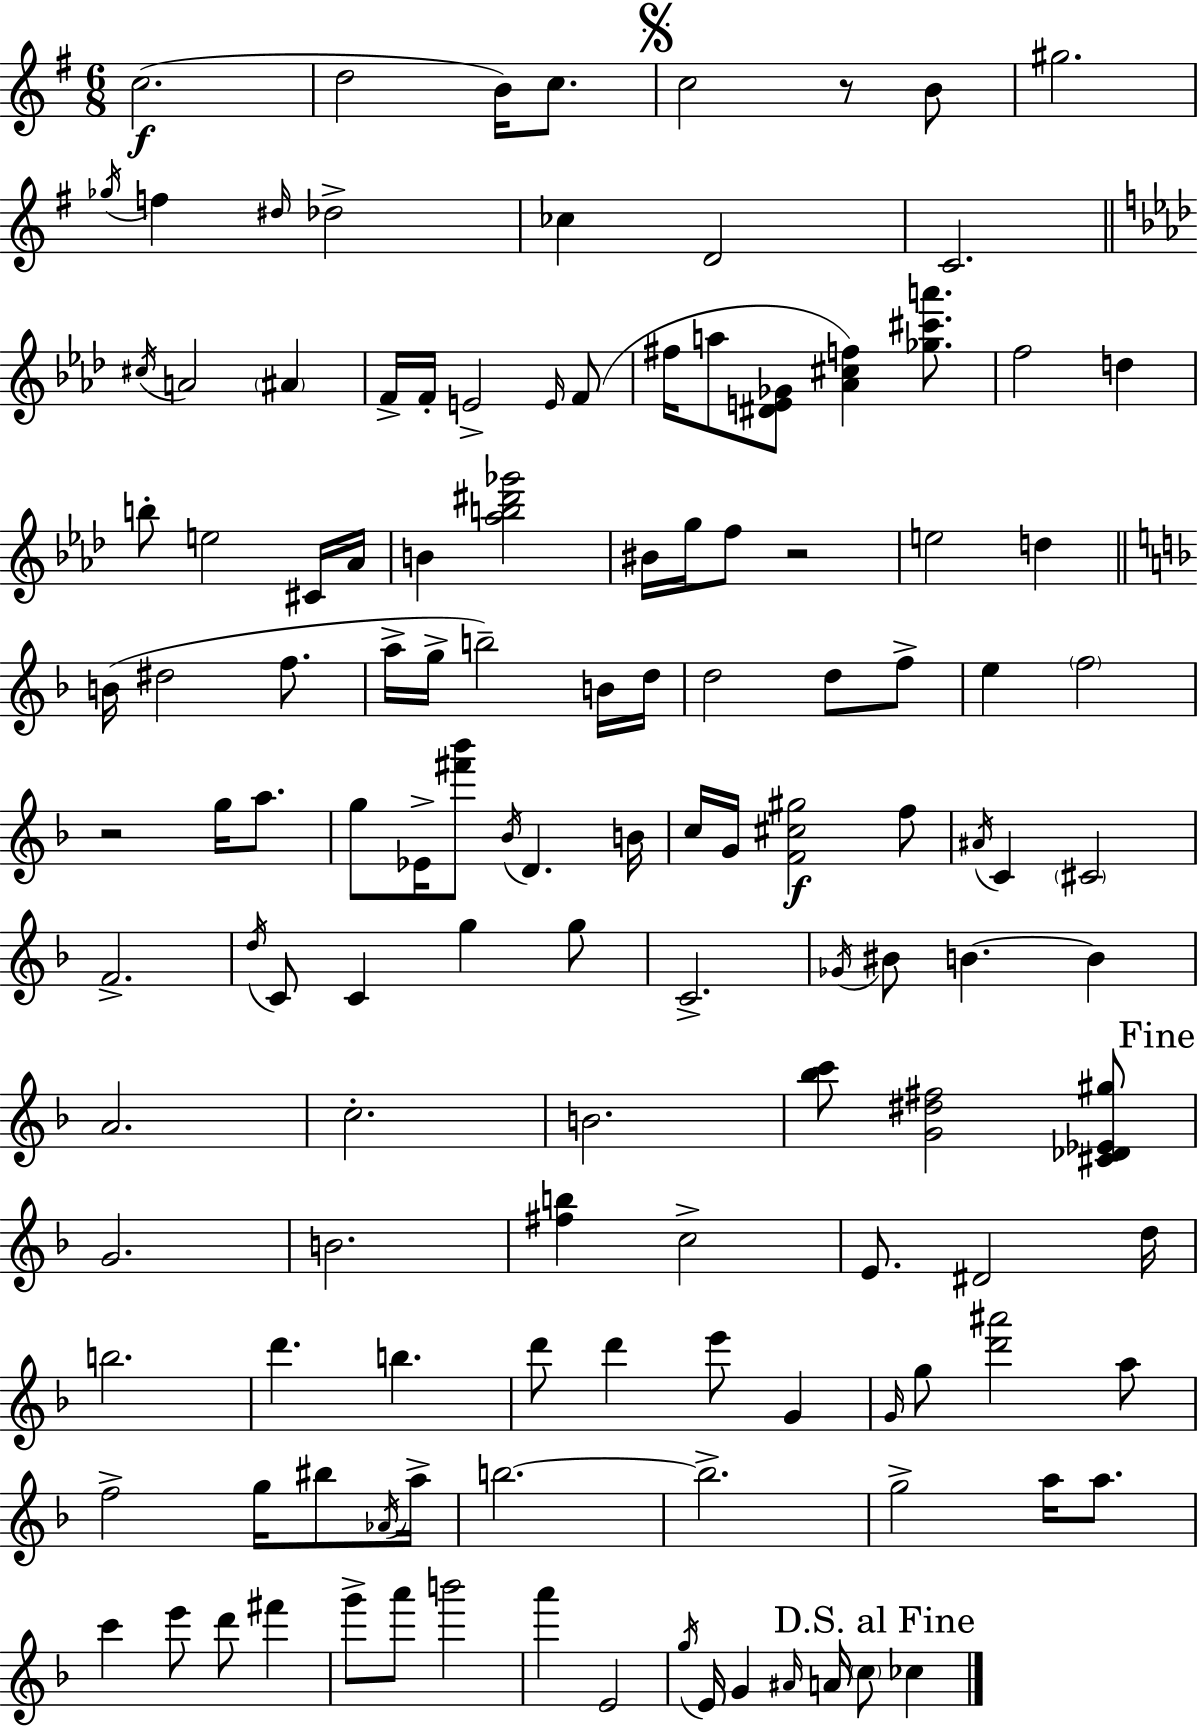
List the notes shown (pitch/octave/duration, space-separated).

C5/h. D5/h B4/s C5/e. C5/h R/e B4/e G#5/h. {Gb5/s} F5/q {D#5/s} Db5/h Cb5/q D4/h C4/h. {C#5/s} A4/h A#4/q F4/s F4/s E4/h {E4/s} F4/e F#5/s A5/e [D#4,E4,Gb4]/e [Ab4,C#5,F5]/q [Gb5,C#6,A6]/e. F5/h D5/q B5/e E5/h C#4/s Ab4/s B4/q [Ab5,B5,D#6,Gb6]/h B#4/s G5/s F5/e R/h E5/h D5/q B4/s D#5/h F5/e. A5/s G5/s B5/h B4/s D5/s D5/h D5/e F5/e E5/q F5/h R/h G5/s A5/e. G5/e Eb4/s [F#6,Bb6]/e {Bb4/s} D4/q. B4/s C5/s G4/s [F4,C#5,G#5]/h F5/e {A#4/s} C4/q C#4/h F4/h. {D5/s} C4/e C4/q G5/q G5/e C4/h. {Gb4/s} B#4/e B4/q. B4/q A4/h. C5/h. B4/h. [Bb5,C6]/e [G4,D#5,F#5]/h [C#4,Db4,Eb4,G#5]/e G4/h. B4/h. [F#5,B5]/q C5/h E4/e. D#4/h D5/s B5/h. D6/q. B5/q. D6/e D6/q E6/e G4/q {G4/s} G5/e [D6,A#6]/h A5/e F5/h G5/s B#5/e {Ab4/s} A5/s B5/h. B5/h. G5/h A5/s A5/e. C6/q E6/e D6/e F#6/q G6/e A6/e B6/h A6/q E4/h {G5/s} E4/s G4/q {A#4/s} A4/s C5/e Cb5/q